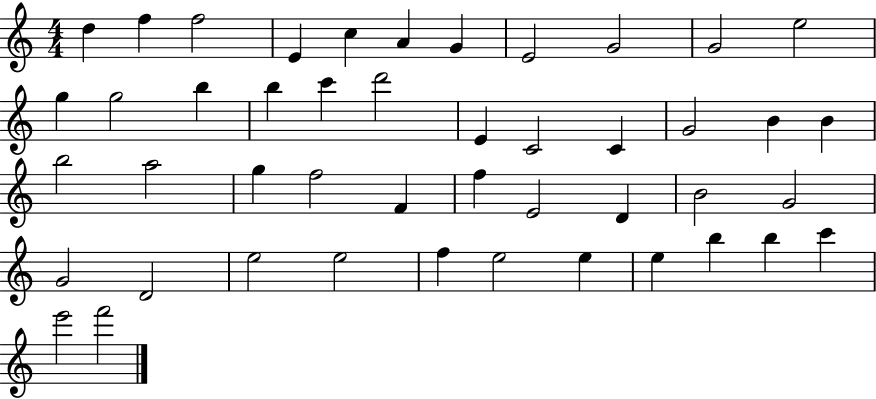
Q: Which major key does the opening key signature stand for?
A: C major